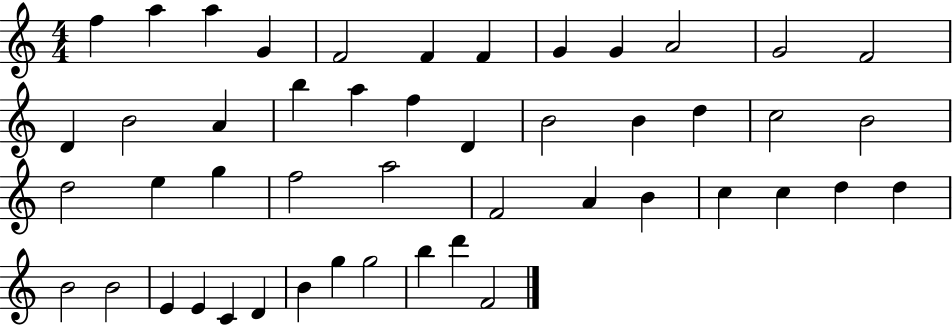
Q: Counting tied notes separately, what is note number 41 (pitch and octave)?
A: C4